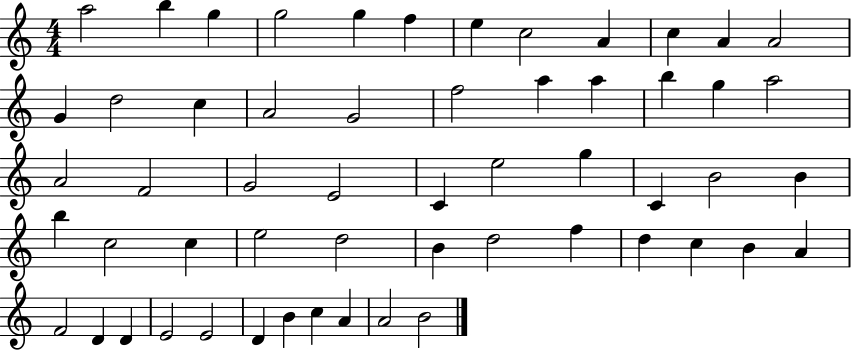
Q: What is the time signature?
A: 4/4